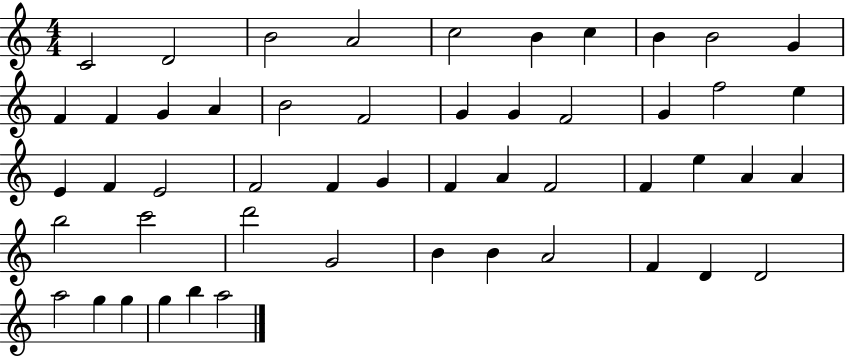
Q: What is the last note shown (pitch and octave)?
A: A5